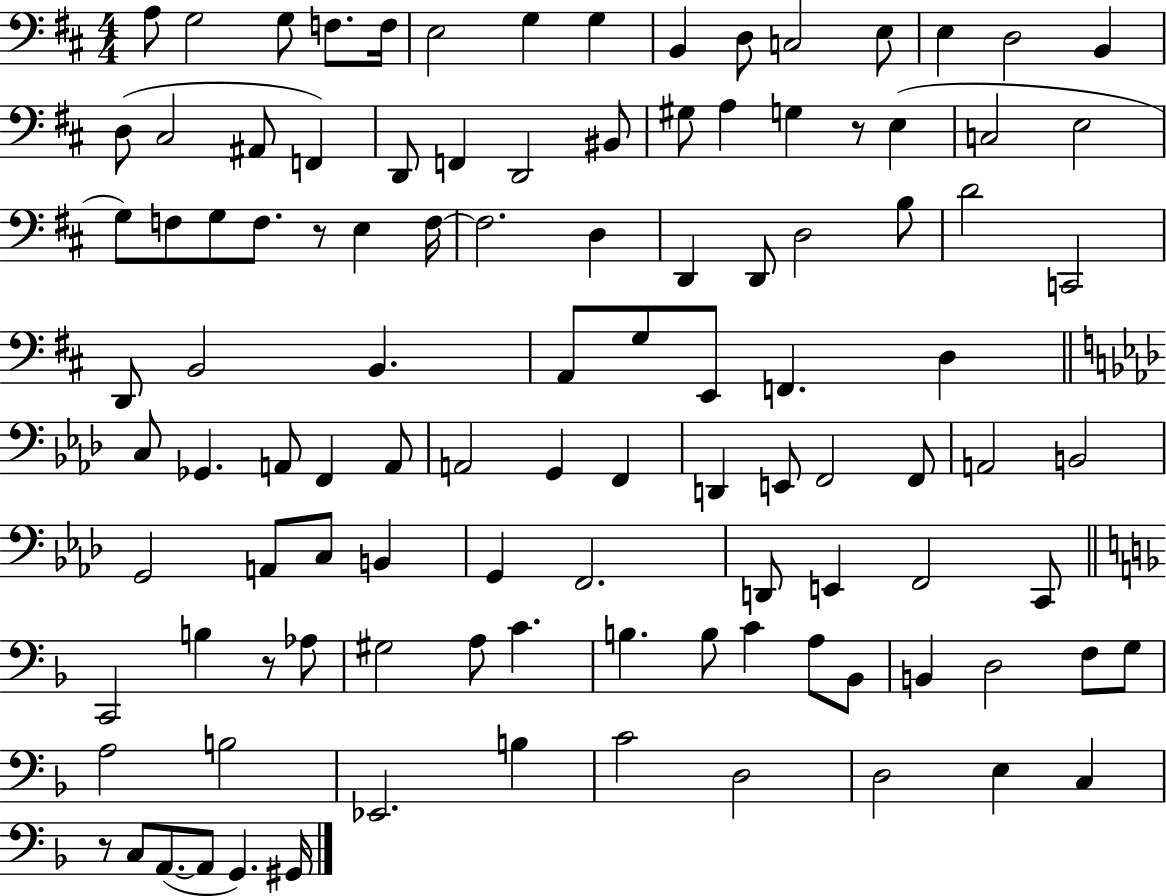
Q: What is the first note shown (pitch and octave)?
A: A3